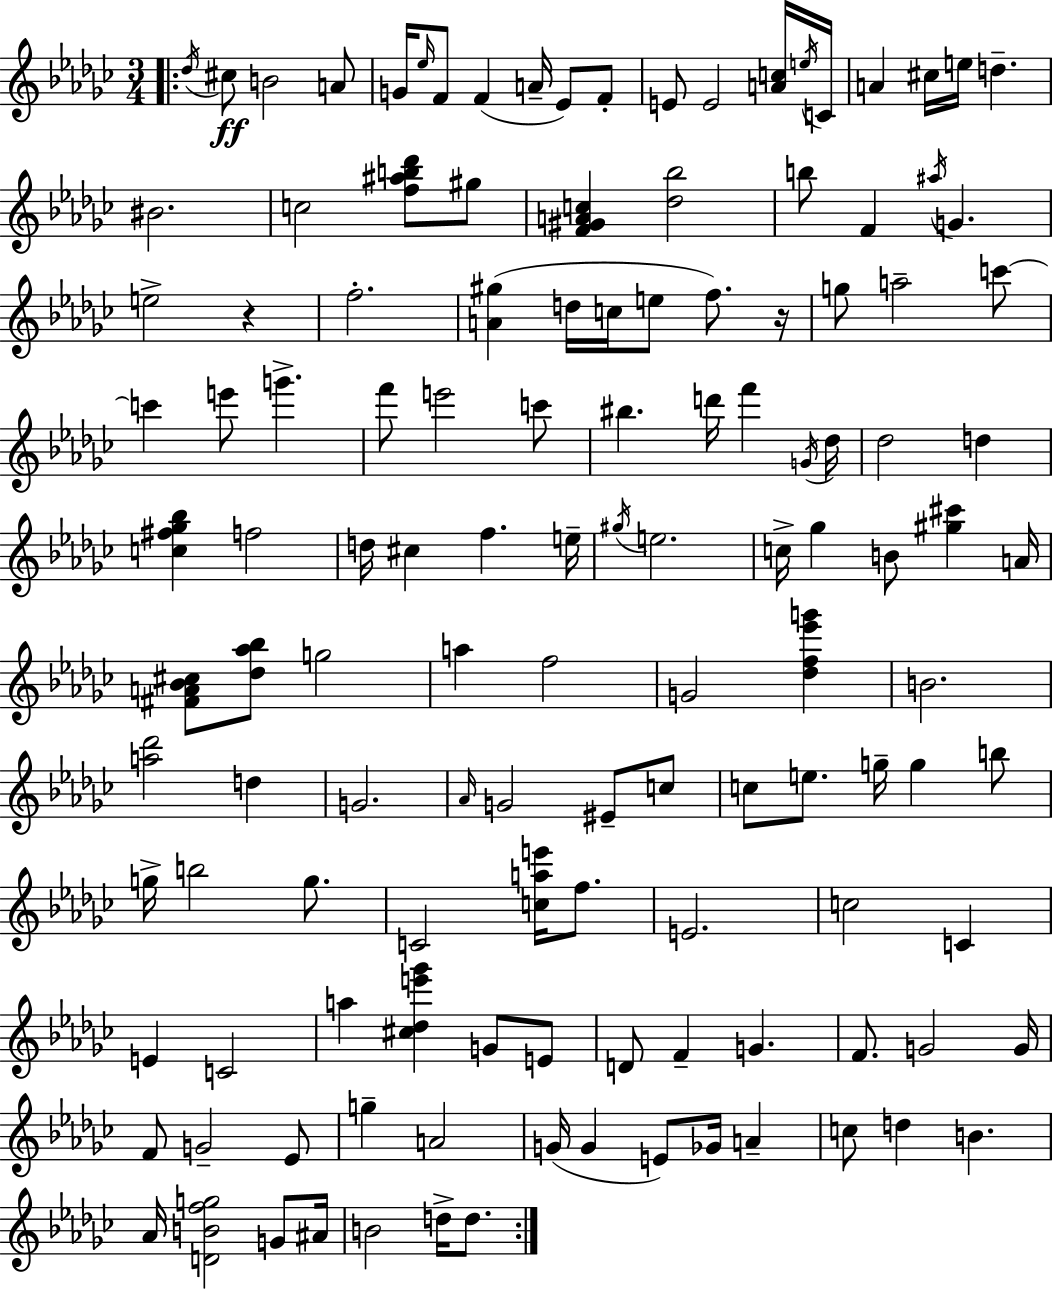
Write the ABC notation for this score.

X:1
T:
M:3/4
L:1/8
K:Ebm
|: {/d/2} !ff!^c =B4 =A | =G/2 {e/2} F (F2 !tenuto!=A/2 E) .F | =E =E4 [=A=c]/2 {/=e/2} =C/2 | =A2 ^c/2 =e/2 !tenuto!=d3 |
^B6 | =c4 [f^a=bd'] ^g | [F^G=A=c]2 [db]4 | =b F2 {/^a/2} =G3 |
!accent!=e4 z2 | .f6 | ([=A^g]2 =d/2 =c/2 =e f3/2) z/2 | =g !tenuto!=a4 =c'- |
=c'2 =e' !accent!=g'3 | f' =e'4 =c' | ^b3 =d'/2 f'2 {/=G/2} _d/2 | d4 =d2 |
[=c^fgb]2 =f4 | =d/2 ^c2 f3 !tenuto!=e/2 | {/^g/2} =e6 | !accent!=c/2 g2 =B [^g^c']2 =A/2 |
[^F=AB^c] [d_ab] =g4 | =a2 f4 | =G4 [dfe'=g']2 | =B6 |
[=ad']4 =d2 | =G6 | {A/2} =G4 !tenuto!^E =c | =c =e3/2 !tenuto!=g/2 =g2 =b |
!accent!=g/2 =b4 =g3/2 | =C4 [=c=a=e']/2 f3/2 | =E6 | =c4 =C2 |
=E2 =C4 | =a2 [^cd=e'g']2 =G =E | =D !tenuto!F2 =G3 | F3/2 =G4 =G/2 |
F !tenuto!=G4 E | !tenuto!=g2 =A4 | (=G/2 =G2 =E) _G/2 !tenuto!=A2 | =c =d2 =B3 |
A/2 [=D=Bf=g]4 =G ^A/2 | =B4 !accent!=d/2 =d3/2 :|